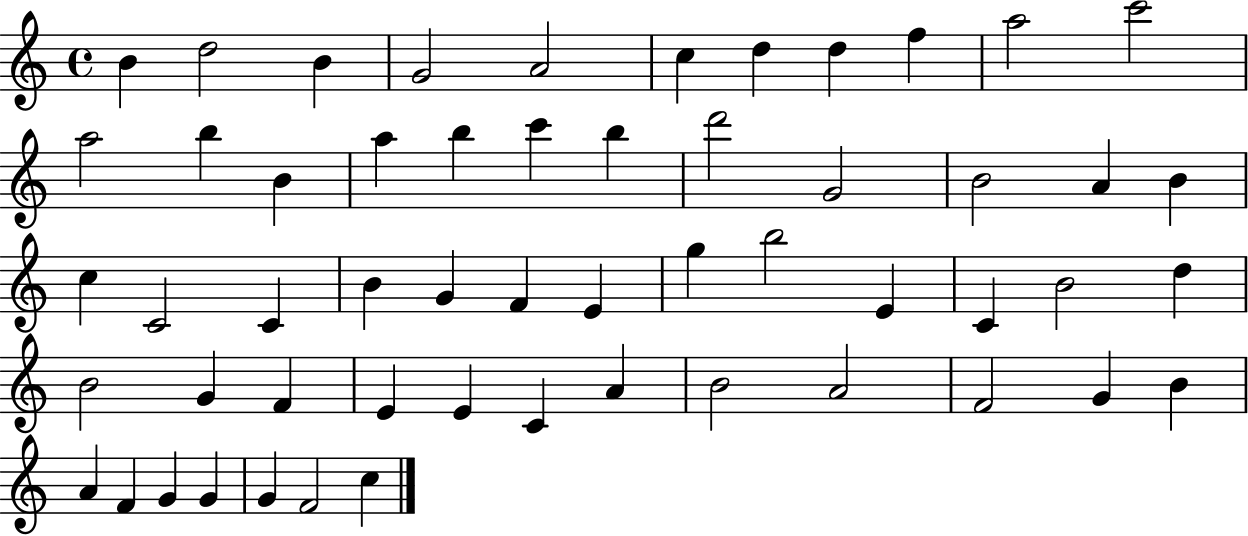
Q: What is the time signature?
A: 4/4